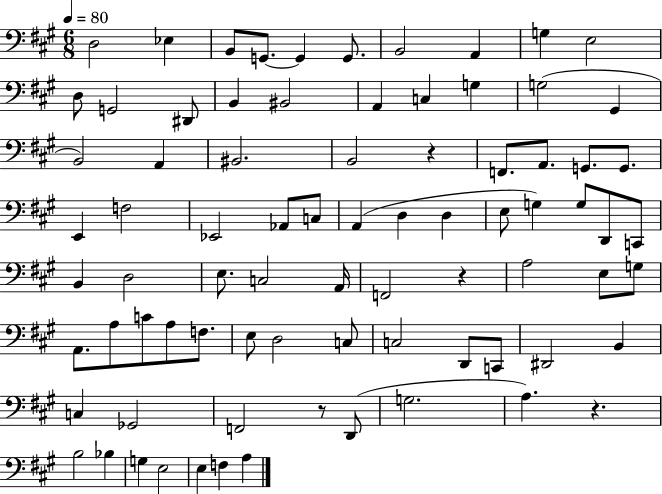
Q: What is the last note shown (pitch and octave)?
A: A3